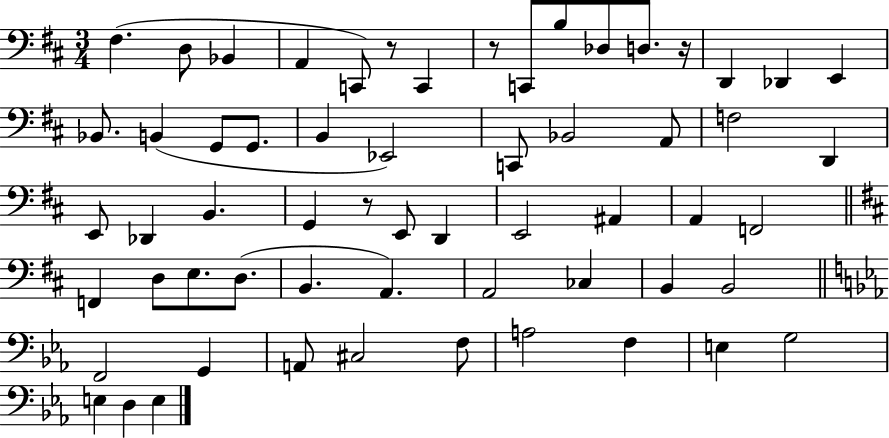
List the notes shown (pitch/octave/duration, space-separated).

F#3/q. D3/e Bb2/q A2/q C2/e R/e C2/q R/e C2/e B3/e Db3/e D3/e. R/s D2/q Db2/q E2/q Bb2/e. B2/q G2/e G2/e. B2/q Eb2/h C2/e Bb2/h A2/e F3/h D2/q E2/e Db2/q B2/q. G2/q R/e E2/e D2/q E2/h A#2/q A2/q F2/h F2/q D3/e E3/e. D3/e. B2/q. A2/q. A2/h Cb3/q B2/q B2/h F2/h G2/q A2/e C#3/h F3/e A3/h F3/q E3/q G3/h E3/q D3/q E3/q